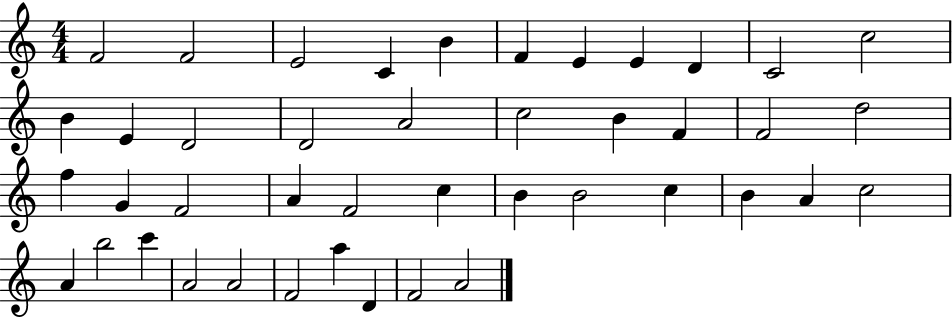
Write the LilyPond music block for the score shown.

{
  \clef treble
  \numericTimeSignature
  \time 4/4
  \key c \major
  f'2 f'2 | e'2 c'4 b'4 | f'4 e'4 e'4 d'4 | c'2 c''2 | \break b'4 e'4 d'2 | d'2 a'2 | c''2 b'4 f'4 | f'2 d''2 | \break f''4 g'4 f'2 | a'4 f'2 c''4 | b'4 b'2 c''4 | b'4 a'4 c''2 | \break a'4 b''2 c'''4 | a'2 a'2 | f'2 a''4 d'4 | f'2 a'2 | \break \bar "|."
}